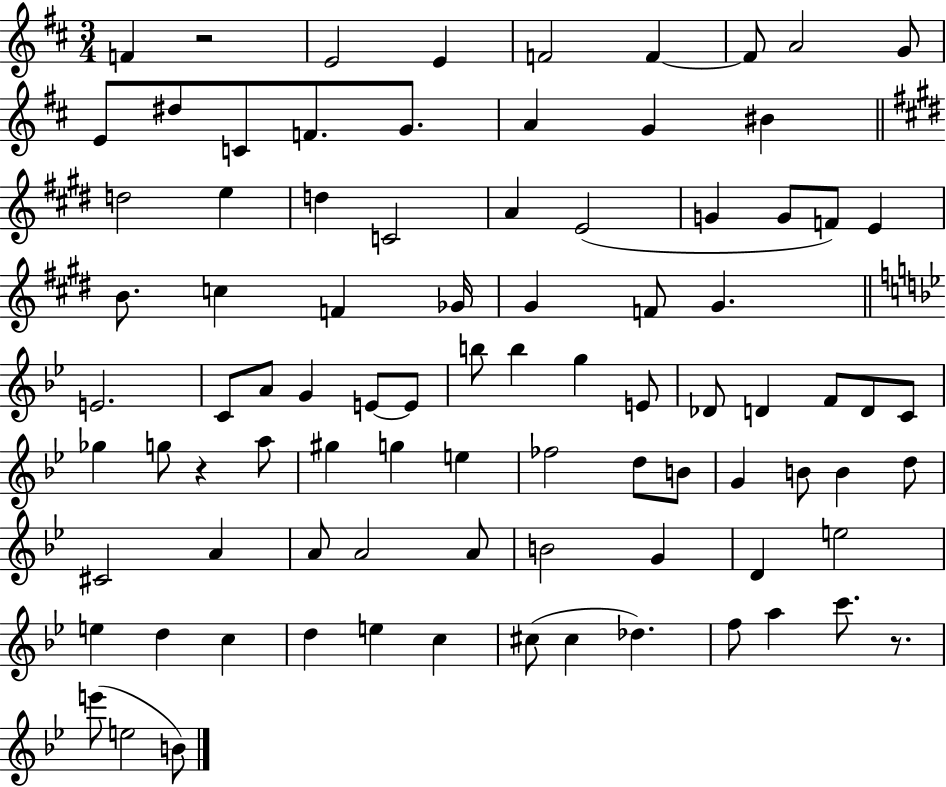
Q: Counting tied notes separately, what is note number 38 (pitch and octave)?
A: E4